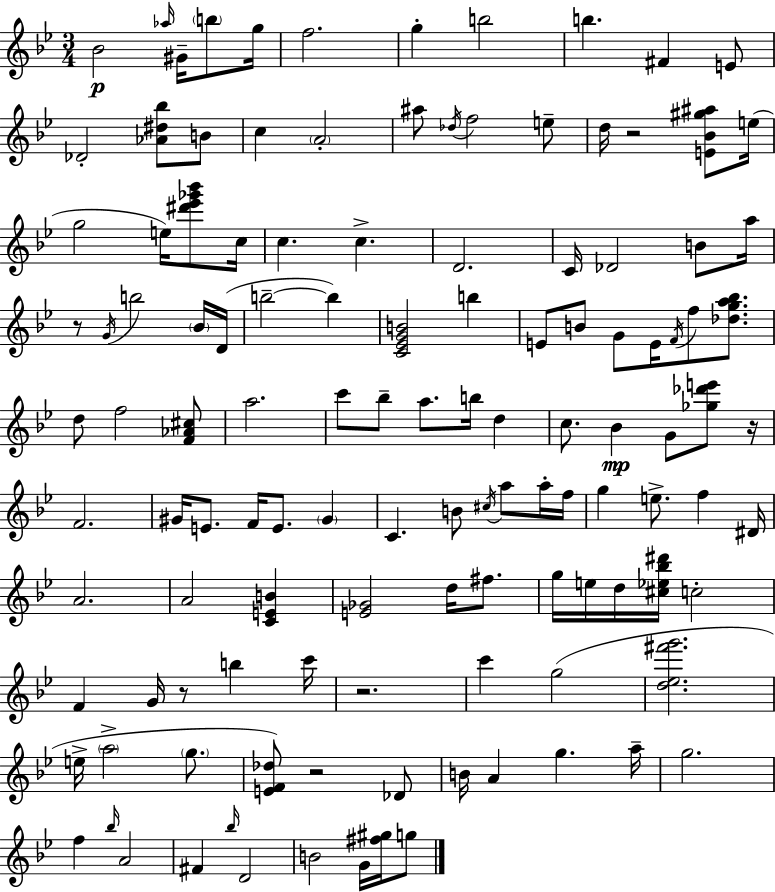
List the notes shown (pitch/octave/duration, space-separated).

Bb4/h {Ab5/s} G#4/s B5/e G5/s F5/h. G5/q B5/h B5/q. F#4/q E4/e Db4/h [Ab4,D#5,Bb5]/e B4/e C5/q A4/h A#5/e {Db5/s} F5/h E5/e D5/s R/h [E4,Bb4,G#5,A#5]/e E5/s G5/h E5/s [D#6,Eb6,Gb6,Bb6]/e C5/s C5/q. C5/q. D4/h. C4/s Db4/h B4/e A5/s R/e {G4/s} B5/h Bb4/s D4/s B5/h B5/q [C4,Eb4,G4,B4]/h B5/q E4/e B4/e G4/e E4/s {F4/s} F5/e [Db5,G5,A5,Bb5]/e. D5/e F5/h [F4,Ab4,C#5]/e A5/h. C6/e Bb5/e A5/e. B5/s D5/q C5/e. Bb4/q G4/e [Gb5,Db6,E6]/e R/s F4/h. G#4/s E4/e. F4/s E4/e. G#4/q C4/q. B4/e {C#5/s} A5/e A5/s F5/s G5/q E5/e. F5/q D#4/s A4/h. A4/h [C4,E4,B4]/q [E4,Gb4]/h D5/s F#5/e. G5/s E5/s D5/s [C#5,Eb5,Bb5,D#6]/s C5/h F4/q G4/s R/e B5/q C6/s R/h. C6/q G5/h [D5,Eb5,F#6,G6]/h. E5/s A5/h G5/e. [E4,F4,Db5]/e R/h Db4/e B4/s A4/q G5/q. A5/s G5/h. F5/q {Bb5/s} A4/h F#4/q {Bb5/s} D4/h B4/h G4/s [F#5,G#5]/s G5/e